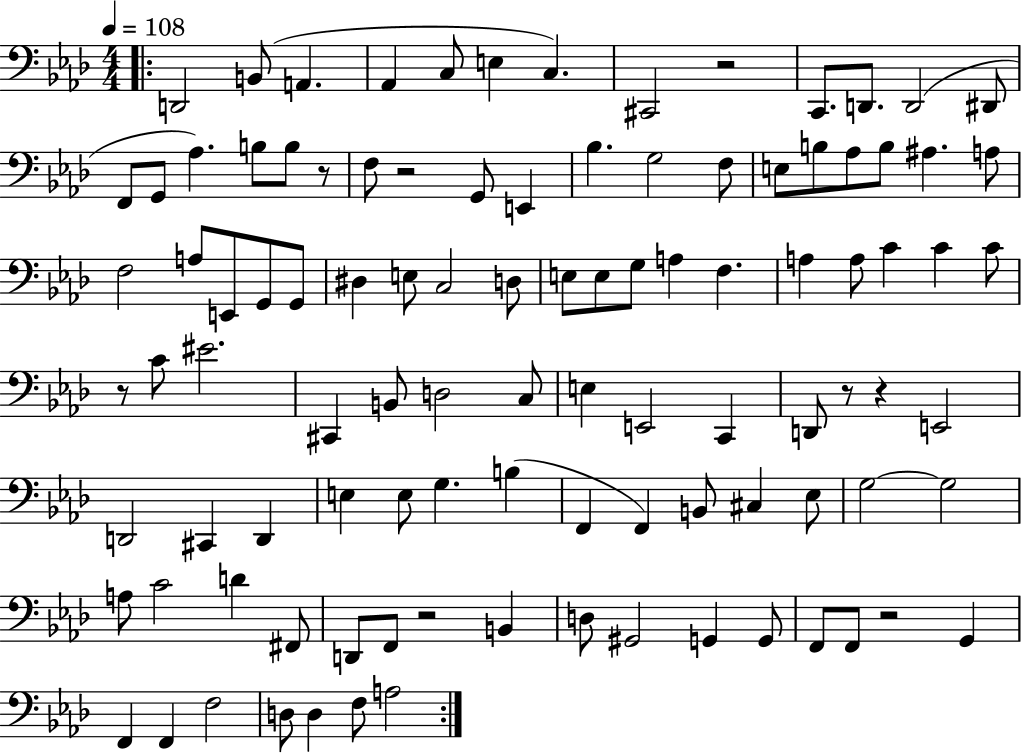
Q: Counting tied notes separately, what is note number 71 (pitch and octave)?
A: Eb3